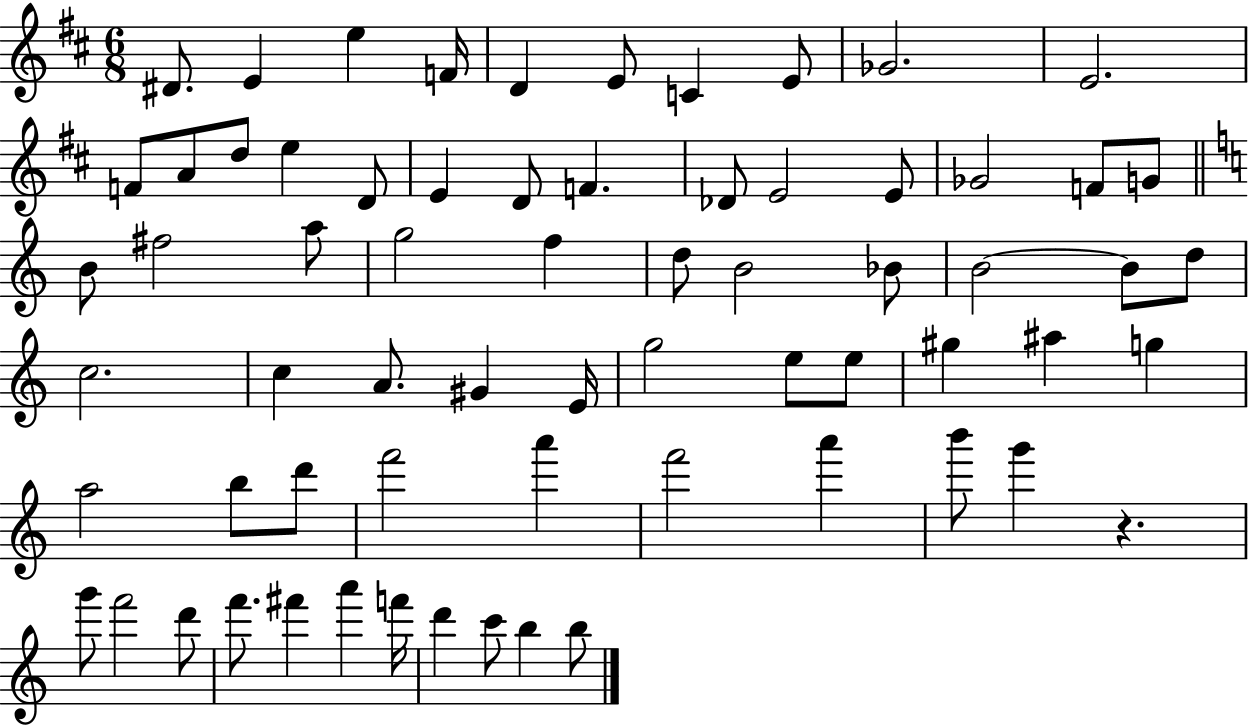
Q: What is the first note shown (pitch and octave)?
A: D#4